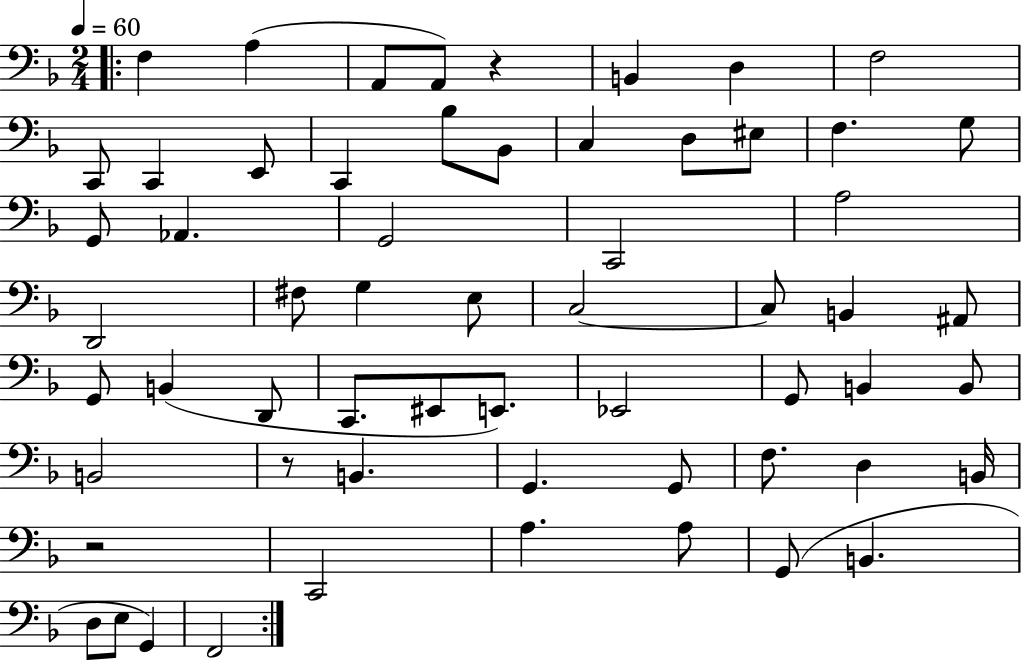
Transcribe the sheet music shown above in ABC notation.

X:1
T:
M:2/4
L:1/8
Q:1/4=60
K:F clef=bass
|: F,2 (A,2 | A,, A,,) z2 | =B,,2 D,2 | F,4 |
C,, C,,2 E,, | C,,2 B, B,, | C,2 D, ^E, | F,3 G, |
G,, _A,,3 | G,,4 | C,,4 | A,4 |
D,,4 | ^F, G,2 E, | C,4- | C, =B,,2 ^A,, |
G,, (=B,,2 D,, | C,,3/2 ^E,, =E,,3/2) | _E,,4 | G,, =B,,2 =B,, |
=B,,4 | z =B,,3 | G,,3 G,, | F,3/2 D,2 =B,,/2 |
z4 | C,,4 | A,3 A, | (G,, =B,,3 |
D, E, G,,2) | F,,4 :|